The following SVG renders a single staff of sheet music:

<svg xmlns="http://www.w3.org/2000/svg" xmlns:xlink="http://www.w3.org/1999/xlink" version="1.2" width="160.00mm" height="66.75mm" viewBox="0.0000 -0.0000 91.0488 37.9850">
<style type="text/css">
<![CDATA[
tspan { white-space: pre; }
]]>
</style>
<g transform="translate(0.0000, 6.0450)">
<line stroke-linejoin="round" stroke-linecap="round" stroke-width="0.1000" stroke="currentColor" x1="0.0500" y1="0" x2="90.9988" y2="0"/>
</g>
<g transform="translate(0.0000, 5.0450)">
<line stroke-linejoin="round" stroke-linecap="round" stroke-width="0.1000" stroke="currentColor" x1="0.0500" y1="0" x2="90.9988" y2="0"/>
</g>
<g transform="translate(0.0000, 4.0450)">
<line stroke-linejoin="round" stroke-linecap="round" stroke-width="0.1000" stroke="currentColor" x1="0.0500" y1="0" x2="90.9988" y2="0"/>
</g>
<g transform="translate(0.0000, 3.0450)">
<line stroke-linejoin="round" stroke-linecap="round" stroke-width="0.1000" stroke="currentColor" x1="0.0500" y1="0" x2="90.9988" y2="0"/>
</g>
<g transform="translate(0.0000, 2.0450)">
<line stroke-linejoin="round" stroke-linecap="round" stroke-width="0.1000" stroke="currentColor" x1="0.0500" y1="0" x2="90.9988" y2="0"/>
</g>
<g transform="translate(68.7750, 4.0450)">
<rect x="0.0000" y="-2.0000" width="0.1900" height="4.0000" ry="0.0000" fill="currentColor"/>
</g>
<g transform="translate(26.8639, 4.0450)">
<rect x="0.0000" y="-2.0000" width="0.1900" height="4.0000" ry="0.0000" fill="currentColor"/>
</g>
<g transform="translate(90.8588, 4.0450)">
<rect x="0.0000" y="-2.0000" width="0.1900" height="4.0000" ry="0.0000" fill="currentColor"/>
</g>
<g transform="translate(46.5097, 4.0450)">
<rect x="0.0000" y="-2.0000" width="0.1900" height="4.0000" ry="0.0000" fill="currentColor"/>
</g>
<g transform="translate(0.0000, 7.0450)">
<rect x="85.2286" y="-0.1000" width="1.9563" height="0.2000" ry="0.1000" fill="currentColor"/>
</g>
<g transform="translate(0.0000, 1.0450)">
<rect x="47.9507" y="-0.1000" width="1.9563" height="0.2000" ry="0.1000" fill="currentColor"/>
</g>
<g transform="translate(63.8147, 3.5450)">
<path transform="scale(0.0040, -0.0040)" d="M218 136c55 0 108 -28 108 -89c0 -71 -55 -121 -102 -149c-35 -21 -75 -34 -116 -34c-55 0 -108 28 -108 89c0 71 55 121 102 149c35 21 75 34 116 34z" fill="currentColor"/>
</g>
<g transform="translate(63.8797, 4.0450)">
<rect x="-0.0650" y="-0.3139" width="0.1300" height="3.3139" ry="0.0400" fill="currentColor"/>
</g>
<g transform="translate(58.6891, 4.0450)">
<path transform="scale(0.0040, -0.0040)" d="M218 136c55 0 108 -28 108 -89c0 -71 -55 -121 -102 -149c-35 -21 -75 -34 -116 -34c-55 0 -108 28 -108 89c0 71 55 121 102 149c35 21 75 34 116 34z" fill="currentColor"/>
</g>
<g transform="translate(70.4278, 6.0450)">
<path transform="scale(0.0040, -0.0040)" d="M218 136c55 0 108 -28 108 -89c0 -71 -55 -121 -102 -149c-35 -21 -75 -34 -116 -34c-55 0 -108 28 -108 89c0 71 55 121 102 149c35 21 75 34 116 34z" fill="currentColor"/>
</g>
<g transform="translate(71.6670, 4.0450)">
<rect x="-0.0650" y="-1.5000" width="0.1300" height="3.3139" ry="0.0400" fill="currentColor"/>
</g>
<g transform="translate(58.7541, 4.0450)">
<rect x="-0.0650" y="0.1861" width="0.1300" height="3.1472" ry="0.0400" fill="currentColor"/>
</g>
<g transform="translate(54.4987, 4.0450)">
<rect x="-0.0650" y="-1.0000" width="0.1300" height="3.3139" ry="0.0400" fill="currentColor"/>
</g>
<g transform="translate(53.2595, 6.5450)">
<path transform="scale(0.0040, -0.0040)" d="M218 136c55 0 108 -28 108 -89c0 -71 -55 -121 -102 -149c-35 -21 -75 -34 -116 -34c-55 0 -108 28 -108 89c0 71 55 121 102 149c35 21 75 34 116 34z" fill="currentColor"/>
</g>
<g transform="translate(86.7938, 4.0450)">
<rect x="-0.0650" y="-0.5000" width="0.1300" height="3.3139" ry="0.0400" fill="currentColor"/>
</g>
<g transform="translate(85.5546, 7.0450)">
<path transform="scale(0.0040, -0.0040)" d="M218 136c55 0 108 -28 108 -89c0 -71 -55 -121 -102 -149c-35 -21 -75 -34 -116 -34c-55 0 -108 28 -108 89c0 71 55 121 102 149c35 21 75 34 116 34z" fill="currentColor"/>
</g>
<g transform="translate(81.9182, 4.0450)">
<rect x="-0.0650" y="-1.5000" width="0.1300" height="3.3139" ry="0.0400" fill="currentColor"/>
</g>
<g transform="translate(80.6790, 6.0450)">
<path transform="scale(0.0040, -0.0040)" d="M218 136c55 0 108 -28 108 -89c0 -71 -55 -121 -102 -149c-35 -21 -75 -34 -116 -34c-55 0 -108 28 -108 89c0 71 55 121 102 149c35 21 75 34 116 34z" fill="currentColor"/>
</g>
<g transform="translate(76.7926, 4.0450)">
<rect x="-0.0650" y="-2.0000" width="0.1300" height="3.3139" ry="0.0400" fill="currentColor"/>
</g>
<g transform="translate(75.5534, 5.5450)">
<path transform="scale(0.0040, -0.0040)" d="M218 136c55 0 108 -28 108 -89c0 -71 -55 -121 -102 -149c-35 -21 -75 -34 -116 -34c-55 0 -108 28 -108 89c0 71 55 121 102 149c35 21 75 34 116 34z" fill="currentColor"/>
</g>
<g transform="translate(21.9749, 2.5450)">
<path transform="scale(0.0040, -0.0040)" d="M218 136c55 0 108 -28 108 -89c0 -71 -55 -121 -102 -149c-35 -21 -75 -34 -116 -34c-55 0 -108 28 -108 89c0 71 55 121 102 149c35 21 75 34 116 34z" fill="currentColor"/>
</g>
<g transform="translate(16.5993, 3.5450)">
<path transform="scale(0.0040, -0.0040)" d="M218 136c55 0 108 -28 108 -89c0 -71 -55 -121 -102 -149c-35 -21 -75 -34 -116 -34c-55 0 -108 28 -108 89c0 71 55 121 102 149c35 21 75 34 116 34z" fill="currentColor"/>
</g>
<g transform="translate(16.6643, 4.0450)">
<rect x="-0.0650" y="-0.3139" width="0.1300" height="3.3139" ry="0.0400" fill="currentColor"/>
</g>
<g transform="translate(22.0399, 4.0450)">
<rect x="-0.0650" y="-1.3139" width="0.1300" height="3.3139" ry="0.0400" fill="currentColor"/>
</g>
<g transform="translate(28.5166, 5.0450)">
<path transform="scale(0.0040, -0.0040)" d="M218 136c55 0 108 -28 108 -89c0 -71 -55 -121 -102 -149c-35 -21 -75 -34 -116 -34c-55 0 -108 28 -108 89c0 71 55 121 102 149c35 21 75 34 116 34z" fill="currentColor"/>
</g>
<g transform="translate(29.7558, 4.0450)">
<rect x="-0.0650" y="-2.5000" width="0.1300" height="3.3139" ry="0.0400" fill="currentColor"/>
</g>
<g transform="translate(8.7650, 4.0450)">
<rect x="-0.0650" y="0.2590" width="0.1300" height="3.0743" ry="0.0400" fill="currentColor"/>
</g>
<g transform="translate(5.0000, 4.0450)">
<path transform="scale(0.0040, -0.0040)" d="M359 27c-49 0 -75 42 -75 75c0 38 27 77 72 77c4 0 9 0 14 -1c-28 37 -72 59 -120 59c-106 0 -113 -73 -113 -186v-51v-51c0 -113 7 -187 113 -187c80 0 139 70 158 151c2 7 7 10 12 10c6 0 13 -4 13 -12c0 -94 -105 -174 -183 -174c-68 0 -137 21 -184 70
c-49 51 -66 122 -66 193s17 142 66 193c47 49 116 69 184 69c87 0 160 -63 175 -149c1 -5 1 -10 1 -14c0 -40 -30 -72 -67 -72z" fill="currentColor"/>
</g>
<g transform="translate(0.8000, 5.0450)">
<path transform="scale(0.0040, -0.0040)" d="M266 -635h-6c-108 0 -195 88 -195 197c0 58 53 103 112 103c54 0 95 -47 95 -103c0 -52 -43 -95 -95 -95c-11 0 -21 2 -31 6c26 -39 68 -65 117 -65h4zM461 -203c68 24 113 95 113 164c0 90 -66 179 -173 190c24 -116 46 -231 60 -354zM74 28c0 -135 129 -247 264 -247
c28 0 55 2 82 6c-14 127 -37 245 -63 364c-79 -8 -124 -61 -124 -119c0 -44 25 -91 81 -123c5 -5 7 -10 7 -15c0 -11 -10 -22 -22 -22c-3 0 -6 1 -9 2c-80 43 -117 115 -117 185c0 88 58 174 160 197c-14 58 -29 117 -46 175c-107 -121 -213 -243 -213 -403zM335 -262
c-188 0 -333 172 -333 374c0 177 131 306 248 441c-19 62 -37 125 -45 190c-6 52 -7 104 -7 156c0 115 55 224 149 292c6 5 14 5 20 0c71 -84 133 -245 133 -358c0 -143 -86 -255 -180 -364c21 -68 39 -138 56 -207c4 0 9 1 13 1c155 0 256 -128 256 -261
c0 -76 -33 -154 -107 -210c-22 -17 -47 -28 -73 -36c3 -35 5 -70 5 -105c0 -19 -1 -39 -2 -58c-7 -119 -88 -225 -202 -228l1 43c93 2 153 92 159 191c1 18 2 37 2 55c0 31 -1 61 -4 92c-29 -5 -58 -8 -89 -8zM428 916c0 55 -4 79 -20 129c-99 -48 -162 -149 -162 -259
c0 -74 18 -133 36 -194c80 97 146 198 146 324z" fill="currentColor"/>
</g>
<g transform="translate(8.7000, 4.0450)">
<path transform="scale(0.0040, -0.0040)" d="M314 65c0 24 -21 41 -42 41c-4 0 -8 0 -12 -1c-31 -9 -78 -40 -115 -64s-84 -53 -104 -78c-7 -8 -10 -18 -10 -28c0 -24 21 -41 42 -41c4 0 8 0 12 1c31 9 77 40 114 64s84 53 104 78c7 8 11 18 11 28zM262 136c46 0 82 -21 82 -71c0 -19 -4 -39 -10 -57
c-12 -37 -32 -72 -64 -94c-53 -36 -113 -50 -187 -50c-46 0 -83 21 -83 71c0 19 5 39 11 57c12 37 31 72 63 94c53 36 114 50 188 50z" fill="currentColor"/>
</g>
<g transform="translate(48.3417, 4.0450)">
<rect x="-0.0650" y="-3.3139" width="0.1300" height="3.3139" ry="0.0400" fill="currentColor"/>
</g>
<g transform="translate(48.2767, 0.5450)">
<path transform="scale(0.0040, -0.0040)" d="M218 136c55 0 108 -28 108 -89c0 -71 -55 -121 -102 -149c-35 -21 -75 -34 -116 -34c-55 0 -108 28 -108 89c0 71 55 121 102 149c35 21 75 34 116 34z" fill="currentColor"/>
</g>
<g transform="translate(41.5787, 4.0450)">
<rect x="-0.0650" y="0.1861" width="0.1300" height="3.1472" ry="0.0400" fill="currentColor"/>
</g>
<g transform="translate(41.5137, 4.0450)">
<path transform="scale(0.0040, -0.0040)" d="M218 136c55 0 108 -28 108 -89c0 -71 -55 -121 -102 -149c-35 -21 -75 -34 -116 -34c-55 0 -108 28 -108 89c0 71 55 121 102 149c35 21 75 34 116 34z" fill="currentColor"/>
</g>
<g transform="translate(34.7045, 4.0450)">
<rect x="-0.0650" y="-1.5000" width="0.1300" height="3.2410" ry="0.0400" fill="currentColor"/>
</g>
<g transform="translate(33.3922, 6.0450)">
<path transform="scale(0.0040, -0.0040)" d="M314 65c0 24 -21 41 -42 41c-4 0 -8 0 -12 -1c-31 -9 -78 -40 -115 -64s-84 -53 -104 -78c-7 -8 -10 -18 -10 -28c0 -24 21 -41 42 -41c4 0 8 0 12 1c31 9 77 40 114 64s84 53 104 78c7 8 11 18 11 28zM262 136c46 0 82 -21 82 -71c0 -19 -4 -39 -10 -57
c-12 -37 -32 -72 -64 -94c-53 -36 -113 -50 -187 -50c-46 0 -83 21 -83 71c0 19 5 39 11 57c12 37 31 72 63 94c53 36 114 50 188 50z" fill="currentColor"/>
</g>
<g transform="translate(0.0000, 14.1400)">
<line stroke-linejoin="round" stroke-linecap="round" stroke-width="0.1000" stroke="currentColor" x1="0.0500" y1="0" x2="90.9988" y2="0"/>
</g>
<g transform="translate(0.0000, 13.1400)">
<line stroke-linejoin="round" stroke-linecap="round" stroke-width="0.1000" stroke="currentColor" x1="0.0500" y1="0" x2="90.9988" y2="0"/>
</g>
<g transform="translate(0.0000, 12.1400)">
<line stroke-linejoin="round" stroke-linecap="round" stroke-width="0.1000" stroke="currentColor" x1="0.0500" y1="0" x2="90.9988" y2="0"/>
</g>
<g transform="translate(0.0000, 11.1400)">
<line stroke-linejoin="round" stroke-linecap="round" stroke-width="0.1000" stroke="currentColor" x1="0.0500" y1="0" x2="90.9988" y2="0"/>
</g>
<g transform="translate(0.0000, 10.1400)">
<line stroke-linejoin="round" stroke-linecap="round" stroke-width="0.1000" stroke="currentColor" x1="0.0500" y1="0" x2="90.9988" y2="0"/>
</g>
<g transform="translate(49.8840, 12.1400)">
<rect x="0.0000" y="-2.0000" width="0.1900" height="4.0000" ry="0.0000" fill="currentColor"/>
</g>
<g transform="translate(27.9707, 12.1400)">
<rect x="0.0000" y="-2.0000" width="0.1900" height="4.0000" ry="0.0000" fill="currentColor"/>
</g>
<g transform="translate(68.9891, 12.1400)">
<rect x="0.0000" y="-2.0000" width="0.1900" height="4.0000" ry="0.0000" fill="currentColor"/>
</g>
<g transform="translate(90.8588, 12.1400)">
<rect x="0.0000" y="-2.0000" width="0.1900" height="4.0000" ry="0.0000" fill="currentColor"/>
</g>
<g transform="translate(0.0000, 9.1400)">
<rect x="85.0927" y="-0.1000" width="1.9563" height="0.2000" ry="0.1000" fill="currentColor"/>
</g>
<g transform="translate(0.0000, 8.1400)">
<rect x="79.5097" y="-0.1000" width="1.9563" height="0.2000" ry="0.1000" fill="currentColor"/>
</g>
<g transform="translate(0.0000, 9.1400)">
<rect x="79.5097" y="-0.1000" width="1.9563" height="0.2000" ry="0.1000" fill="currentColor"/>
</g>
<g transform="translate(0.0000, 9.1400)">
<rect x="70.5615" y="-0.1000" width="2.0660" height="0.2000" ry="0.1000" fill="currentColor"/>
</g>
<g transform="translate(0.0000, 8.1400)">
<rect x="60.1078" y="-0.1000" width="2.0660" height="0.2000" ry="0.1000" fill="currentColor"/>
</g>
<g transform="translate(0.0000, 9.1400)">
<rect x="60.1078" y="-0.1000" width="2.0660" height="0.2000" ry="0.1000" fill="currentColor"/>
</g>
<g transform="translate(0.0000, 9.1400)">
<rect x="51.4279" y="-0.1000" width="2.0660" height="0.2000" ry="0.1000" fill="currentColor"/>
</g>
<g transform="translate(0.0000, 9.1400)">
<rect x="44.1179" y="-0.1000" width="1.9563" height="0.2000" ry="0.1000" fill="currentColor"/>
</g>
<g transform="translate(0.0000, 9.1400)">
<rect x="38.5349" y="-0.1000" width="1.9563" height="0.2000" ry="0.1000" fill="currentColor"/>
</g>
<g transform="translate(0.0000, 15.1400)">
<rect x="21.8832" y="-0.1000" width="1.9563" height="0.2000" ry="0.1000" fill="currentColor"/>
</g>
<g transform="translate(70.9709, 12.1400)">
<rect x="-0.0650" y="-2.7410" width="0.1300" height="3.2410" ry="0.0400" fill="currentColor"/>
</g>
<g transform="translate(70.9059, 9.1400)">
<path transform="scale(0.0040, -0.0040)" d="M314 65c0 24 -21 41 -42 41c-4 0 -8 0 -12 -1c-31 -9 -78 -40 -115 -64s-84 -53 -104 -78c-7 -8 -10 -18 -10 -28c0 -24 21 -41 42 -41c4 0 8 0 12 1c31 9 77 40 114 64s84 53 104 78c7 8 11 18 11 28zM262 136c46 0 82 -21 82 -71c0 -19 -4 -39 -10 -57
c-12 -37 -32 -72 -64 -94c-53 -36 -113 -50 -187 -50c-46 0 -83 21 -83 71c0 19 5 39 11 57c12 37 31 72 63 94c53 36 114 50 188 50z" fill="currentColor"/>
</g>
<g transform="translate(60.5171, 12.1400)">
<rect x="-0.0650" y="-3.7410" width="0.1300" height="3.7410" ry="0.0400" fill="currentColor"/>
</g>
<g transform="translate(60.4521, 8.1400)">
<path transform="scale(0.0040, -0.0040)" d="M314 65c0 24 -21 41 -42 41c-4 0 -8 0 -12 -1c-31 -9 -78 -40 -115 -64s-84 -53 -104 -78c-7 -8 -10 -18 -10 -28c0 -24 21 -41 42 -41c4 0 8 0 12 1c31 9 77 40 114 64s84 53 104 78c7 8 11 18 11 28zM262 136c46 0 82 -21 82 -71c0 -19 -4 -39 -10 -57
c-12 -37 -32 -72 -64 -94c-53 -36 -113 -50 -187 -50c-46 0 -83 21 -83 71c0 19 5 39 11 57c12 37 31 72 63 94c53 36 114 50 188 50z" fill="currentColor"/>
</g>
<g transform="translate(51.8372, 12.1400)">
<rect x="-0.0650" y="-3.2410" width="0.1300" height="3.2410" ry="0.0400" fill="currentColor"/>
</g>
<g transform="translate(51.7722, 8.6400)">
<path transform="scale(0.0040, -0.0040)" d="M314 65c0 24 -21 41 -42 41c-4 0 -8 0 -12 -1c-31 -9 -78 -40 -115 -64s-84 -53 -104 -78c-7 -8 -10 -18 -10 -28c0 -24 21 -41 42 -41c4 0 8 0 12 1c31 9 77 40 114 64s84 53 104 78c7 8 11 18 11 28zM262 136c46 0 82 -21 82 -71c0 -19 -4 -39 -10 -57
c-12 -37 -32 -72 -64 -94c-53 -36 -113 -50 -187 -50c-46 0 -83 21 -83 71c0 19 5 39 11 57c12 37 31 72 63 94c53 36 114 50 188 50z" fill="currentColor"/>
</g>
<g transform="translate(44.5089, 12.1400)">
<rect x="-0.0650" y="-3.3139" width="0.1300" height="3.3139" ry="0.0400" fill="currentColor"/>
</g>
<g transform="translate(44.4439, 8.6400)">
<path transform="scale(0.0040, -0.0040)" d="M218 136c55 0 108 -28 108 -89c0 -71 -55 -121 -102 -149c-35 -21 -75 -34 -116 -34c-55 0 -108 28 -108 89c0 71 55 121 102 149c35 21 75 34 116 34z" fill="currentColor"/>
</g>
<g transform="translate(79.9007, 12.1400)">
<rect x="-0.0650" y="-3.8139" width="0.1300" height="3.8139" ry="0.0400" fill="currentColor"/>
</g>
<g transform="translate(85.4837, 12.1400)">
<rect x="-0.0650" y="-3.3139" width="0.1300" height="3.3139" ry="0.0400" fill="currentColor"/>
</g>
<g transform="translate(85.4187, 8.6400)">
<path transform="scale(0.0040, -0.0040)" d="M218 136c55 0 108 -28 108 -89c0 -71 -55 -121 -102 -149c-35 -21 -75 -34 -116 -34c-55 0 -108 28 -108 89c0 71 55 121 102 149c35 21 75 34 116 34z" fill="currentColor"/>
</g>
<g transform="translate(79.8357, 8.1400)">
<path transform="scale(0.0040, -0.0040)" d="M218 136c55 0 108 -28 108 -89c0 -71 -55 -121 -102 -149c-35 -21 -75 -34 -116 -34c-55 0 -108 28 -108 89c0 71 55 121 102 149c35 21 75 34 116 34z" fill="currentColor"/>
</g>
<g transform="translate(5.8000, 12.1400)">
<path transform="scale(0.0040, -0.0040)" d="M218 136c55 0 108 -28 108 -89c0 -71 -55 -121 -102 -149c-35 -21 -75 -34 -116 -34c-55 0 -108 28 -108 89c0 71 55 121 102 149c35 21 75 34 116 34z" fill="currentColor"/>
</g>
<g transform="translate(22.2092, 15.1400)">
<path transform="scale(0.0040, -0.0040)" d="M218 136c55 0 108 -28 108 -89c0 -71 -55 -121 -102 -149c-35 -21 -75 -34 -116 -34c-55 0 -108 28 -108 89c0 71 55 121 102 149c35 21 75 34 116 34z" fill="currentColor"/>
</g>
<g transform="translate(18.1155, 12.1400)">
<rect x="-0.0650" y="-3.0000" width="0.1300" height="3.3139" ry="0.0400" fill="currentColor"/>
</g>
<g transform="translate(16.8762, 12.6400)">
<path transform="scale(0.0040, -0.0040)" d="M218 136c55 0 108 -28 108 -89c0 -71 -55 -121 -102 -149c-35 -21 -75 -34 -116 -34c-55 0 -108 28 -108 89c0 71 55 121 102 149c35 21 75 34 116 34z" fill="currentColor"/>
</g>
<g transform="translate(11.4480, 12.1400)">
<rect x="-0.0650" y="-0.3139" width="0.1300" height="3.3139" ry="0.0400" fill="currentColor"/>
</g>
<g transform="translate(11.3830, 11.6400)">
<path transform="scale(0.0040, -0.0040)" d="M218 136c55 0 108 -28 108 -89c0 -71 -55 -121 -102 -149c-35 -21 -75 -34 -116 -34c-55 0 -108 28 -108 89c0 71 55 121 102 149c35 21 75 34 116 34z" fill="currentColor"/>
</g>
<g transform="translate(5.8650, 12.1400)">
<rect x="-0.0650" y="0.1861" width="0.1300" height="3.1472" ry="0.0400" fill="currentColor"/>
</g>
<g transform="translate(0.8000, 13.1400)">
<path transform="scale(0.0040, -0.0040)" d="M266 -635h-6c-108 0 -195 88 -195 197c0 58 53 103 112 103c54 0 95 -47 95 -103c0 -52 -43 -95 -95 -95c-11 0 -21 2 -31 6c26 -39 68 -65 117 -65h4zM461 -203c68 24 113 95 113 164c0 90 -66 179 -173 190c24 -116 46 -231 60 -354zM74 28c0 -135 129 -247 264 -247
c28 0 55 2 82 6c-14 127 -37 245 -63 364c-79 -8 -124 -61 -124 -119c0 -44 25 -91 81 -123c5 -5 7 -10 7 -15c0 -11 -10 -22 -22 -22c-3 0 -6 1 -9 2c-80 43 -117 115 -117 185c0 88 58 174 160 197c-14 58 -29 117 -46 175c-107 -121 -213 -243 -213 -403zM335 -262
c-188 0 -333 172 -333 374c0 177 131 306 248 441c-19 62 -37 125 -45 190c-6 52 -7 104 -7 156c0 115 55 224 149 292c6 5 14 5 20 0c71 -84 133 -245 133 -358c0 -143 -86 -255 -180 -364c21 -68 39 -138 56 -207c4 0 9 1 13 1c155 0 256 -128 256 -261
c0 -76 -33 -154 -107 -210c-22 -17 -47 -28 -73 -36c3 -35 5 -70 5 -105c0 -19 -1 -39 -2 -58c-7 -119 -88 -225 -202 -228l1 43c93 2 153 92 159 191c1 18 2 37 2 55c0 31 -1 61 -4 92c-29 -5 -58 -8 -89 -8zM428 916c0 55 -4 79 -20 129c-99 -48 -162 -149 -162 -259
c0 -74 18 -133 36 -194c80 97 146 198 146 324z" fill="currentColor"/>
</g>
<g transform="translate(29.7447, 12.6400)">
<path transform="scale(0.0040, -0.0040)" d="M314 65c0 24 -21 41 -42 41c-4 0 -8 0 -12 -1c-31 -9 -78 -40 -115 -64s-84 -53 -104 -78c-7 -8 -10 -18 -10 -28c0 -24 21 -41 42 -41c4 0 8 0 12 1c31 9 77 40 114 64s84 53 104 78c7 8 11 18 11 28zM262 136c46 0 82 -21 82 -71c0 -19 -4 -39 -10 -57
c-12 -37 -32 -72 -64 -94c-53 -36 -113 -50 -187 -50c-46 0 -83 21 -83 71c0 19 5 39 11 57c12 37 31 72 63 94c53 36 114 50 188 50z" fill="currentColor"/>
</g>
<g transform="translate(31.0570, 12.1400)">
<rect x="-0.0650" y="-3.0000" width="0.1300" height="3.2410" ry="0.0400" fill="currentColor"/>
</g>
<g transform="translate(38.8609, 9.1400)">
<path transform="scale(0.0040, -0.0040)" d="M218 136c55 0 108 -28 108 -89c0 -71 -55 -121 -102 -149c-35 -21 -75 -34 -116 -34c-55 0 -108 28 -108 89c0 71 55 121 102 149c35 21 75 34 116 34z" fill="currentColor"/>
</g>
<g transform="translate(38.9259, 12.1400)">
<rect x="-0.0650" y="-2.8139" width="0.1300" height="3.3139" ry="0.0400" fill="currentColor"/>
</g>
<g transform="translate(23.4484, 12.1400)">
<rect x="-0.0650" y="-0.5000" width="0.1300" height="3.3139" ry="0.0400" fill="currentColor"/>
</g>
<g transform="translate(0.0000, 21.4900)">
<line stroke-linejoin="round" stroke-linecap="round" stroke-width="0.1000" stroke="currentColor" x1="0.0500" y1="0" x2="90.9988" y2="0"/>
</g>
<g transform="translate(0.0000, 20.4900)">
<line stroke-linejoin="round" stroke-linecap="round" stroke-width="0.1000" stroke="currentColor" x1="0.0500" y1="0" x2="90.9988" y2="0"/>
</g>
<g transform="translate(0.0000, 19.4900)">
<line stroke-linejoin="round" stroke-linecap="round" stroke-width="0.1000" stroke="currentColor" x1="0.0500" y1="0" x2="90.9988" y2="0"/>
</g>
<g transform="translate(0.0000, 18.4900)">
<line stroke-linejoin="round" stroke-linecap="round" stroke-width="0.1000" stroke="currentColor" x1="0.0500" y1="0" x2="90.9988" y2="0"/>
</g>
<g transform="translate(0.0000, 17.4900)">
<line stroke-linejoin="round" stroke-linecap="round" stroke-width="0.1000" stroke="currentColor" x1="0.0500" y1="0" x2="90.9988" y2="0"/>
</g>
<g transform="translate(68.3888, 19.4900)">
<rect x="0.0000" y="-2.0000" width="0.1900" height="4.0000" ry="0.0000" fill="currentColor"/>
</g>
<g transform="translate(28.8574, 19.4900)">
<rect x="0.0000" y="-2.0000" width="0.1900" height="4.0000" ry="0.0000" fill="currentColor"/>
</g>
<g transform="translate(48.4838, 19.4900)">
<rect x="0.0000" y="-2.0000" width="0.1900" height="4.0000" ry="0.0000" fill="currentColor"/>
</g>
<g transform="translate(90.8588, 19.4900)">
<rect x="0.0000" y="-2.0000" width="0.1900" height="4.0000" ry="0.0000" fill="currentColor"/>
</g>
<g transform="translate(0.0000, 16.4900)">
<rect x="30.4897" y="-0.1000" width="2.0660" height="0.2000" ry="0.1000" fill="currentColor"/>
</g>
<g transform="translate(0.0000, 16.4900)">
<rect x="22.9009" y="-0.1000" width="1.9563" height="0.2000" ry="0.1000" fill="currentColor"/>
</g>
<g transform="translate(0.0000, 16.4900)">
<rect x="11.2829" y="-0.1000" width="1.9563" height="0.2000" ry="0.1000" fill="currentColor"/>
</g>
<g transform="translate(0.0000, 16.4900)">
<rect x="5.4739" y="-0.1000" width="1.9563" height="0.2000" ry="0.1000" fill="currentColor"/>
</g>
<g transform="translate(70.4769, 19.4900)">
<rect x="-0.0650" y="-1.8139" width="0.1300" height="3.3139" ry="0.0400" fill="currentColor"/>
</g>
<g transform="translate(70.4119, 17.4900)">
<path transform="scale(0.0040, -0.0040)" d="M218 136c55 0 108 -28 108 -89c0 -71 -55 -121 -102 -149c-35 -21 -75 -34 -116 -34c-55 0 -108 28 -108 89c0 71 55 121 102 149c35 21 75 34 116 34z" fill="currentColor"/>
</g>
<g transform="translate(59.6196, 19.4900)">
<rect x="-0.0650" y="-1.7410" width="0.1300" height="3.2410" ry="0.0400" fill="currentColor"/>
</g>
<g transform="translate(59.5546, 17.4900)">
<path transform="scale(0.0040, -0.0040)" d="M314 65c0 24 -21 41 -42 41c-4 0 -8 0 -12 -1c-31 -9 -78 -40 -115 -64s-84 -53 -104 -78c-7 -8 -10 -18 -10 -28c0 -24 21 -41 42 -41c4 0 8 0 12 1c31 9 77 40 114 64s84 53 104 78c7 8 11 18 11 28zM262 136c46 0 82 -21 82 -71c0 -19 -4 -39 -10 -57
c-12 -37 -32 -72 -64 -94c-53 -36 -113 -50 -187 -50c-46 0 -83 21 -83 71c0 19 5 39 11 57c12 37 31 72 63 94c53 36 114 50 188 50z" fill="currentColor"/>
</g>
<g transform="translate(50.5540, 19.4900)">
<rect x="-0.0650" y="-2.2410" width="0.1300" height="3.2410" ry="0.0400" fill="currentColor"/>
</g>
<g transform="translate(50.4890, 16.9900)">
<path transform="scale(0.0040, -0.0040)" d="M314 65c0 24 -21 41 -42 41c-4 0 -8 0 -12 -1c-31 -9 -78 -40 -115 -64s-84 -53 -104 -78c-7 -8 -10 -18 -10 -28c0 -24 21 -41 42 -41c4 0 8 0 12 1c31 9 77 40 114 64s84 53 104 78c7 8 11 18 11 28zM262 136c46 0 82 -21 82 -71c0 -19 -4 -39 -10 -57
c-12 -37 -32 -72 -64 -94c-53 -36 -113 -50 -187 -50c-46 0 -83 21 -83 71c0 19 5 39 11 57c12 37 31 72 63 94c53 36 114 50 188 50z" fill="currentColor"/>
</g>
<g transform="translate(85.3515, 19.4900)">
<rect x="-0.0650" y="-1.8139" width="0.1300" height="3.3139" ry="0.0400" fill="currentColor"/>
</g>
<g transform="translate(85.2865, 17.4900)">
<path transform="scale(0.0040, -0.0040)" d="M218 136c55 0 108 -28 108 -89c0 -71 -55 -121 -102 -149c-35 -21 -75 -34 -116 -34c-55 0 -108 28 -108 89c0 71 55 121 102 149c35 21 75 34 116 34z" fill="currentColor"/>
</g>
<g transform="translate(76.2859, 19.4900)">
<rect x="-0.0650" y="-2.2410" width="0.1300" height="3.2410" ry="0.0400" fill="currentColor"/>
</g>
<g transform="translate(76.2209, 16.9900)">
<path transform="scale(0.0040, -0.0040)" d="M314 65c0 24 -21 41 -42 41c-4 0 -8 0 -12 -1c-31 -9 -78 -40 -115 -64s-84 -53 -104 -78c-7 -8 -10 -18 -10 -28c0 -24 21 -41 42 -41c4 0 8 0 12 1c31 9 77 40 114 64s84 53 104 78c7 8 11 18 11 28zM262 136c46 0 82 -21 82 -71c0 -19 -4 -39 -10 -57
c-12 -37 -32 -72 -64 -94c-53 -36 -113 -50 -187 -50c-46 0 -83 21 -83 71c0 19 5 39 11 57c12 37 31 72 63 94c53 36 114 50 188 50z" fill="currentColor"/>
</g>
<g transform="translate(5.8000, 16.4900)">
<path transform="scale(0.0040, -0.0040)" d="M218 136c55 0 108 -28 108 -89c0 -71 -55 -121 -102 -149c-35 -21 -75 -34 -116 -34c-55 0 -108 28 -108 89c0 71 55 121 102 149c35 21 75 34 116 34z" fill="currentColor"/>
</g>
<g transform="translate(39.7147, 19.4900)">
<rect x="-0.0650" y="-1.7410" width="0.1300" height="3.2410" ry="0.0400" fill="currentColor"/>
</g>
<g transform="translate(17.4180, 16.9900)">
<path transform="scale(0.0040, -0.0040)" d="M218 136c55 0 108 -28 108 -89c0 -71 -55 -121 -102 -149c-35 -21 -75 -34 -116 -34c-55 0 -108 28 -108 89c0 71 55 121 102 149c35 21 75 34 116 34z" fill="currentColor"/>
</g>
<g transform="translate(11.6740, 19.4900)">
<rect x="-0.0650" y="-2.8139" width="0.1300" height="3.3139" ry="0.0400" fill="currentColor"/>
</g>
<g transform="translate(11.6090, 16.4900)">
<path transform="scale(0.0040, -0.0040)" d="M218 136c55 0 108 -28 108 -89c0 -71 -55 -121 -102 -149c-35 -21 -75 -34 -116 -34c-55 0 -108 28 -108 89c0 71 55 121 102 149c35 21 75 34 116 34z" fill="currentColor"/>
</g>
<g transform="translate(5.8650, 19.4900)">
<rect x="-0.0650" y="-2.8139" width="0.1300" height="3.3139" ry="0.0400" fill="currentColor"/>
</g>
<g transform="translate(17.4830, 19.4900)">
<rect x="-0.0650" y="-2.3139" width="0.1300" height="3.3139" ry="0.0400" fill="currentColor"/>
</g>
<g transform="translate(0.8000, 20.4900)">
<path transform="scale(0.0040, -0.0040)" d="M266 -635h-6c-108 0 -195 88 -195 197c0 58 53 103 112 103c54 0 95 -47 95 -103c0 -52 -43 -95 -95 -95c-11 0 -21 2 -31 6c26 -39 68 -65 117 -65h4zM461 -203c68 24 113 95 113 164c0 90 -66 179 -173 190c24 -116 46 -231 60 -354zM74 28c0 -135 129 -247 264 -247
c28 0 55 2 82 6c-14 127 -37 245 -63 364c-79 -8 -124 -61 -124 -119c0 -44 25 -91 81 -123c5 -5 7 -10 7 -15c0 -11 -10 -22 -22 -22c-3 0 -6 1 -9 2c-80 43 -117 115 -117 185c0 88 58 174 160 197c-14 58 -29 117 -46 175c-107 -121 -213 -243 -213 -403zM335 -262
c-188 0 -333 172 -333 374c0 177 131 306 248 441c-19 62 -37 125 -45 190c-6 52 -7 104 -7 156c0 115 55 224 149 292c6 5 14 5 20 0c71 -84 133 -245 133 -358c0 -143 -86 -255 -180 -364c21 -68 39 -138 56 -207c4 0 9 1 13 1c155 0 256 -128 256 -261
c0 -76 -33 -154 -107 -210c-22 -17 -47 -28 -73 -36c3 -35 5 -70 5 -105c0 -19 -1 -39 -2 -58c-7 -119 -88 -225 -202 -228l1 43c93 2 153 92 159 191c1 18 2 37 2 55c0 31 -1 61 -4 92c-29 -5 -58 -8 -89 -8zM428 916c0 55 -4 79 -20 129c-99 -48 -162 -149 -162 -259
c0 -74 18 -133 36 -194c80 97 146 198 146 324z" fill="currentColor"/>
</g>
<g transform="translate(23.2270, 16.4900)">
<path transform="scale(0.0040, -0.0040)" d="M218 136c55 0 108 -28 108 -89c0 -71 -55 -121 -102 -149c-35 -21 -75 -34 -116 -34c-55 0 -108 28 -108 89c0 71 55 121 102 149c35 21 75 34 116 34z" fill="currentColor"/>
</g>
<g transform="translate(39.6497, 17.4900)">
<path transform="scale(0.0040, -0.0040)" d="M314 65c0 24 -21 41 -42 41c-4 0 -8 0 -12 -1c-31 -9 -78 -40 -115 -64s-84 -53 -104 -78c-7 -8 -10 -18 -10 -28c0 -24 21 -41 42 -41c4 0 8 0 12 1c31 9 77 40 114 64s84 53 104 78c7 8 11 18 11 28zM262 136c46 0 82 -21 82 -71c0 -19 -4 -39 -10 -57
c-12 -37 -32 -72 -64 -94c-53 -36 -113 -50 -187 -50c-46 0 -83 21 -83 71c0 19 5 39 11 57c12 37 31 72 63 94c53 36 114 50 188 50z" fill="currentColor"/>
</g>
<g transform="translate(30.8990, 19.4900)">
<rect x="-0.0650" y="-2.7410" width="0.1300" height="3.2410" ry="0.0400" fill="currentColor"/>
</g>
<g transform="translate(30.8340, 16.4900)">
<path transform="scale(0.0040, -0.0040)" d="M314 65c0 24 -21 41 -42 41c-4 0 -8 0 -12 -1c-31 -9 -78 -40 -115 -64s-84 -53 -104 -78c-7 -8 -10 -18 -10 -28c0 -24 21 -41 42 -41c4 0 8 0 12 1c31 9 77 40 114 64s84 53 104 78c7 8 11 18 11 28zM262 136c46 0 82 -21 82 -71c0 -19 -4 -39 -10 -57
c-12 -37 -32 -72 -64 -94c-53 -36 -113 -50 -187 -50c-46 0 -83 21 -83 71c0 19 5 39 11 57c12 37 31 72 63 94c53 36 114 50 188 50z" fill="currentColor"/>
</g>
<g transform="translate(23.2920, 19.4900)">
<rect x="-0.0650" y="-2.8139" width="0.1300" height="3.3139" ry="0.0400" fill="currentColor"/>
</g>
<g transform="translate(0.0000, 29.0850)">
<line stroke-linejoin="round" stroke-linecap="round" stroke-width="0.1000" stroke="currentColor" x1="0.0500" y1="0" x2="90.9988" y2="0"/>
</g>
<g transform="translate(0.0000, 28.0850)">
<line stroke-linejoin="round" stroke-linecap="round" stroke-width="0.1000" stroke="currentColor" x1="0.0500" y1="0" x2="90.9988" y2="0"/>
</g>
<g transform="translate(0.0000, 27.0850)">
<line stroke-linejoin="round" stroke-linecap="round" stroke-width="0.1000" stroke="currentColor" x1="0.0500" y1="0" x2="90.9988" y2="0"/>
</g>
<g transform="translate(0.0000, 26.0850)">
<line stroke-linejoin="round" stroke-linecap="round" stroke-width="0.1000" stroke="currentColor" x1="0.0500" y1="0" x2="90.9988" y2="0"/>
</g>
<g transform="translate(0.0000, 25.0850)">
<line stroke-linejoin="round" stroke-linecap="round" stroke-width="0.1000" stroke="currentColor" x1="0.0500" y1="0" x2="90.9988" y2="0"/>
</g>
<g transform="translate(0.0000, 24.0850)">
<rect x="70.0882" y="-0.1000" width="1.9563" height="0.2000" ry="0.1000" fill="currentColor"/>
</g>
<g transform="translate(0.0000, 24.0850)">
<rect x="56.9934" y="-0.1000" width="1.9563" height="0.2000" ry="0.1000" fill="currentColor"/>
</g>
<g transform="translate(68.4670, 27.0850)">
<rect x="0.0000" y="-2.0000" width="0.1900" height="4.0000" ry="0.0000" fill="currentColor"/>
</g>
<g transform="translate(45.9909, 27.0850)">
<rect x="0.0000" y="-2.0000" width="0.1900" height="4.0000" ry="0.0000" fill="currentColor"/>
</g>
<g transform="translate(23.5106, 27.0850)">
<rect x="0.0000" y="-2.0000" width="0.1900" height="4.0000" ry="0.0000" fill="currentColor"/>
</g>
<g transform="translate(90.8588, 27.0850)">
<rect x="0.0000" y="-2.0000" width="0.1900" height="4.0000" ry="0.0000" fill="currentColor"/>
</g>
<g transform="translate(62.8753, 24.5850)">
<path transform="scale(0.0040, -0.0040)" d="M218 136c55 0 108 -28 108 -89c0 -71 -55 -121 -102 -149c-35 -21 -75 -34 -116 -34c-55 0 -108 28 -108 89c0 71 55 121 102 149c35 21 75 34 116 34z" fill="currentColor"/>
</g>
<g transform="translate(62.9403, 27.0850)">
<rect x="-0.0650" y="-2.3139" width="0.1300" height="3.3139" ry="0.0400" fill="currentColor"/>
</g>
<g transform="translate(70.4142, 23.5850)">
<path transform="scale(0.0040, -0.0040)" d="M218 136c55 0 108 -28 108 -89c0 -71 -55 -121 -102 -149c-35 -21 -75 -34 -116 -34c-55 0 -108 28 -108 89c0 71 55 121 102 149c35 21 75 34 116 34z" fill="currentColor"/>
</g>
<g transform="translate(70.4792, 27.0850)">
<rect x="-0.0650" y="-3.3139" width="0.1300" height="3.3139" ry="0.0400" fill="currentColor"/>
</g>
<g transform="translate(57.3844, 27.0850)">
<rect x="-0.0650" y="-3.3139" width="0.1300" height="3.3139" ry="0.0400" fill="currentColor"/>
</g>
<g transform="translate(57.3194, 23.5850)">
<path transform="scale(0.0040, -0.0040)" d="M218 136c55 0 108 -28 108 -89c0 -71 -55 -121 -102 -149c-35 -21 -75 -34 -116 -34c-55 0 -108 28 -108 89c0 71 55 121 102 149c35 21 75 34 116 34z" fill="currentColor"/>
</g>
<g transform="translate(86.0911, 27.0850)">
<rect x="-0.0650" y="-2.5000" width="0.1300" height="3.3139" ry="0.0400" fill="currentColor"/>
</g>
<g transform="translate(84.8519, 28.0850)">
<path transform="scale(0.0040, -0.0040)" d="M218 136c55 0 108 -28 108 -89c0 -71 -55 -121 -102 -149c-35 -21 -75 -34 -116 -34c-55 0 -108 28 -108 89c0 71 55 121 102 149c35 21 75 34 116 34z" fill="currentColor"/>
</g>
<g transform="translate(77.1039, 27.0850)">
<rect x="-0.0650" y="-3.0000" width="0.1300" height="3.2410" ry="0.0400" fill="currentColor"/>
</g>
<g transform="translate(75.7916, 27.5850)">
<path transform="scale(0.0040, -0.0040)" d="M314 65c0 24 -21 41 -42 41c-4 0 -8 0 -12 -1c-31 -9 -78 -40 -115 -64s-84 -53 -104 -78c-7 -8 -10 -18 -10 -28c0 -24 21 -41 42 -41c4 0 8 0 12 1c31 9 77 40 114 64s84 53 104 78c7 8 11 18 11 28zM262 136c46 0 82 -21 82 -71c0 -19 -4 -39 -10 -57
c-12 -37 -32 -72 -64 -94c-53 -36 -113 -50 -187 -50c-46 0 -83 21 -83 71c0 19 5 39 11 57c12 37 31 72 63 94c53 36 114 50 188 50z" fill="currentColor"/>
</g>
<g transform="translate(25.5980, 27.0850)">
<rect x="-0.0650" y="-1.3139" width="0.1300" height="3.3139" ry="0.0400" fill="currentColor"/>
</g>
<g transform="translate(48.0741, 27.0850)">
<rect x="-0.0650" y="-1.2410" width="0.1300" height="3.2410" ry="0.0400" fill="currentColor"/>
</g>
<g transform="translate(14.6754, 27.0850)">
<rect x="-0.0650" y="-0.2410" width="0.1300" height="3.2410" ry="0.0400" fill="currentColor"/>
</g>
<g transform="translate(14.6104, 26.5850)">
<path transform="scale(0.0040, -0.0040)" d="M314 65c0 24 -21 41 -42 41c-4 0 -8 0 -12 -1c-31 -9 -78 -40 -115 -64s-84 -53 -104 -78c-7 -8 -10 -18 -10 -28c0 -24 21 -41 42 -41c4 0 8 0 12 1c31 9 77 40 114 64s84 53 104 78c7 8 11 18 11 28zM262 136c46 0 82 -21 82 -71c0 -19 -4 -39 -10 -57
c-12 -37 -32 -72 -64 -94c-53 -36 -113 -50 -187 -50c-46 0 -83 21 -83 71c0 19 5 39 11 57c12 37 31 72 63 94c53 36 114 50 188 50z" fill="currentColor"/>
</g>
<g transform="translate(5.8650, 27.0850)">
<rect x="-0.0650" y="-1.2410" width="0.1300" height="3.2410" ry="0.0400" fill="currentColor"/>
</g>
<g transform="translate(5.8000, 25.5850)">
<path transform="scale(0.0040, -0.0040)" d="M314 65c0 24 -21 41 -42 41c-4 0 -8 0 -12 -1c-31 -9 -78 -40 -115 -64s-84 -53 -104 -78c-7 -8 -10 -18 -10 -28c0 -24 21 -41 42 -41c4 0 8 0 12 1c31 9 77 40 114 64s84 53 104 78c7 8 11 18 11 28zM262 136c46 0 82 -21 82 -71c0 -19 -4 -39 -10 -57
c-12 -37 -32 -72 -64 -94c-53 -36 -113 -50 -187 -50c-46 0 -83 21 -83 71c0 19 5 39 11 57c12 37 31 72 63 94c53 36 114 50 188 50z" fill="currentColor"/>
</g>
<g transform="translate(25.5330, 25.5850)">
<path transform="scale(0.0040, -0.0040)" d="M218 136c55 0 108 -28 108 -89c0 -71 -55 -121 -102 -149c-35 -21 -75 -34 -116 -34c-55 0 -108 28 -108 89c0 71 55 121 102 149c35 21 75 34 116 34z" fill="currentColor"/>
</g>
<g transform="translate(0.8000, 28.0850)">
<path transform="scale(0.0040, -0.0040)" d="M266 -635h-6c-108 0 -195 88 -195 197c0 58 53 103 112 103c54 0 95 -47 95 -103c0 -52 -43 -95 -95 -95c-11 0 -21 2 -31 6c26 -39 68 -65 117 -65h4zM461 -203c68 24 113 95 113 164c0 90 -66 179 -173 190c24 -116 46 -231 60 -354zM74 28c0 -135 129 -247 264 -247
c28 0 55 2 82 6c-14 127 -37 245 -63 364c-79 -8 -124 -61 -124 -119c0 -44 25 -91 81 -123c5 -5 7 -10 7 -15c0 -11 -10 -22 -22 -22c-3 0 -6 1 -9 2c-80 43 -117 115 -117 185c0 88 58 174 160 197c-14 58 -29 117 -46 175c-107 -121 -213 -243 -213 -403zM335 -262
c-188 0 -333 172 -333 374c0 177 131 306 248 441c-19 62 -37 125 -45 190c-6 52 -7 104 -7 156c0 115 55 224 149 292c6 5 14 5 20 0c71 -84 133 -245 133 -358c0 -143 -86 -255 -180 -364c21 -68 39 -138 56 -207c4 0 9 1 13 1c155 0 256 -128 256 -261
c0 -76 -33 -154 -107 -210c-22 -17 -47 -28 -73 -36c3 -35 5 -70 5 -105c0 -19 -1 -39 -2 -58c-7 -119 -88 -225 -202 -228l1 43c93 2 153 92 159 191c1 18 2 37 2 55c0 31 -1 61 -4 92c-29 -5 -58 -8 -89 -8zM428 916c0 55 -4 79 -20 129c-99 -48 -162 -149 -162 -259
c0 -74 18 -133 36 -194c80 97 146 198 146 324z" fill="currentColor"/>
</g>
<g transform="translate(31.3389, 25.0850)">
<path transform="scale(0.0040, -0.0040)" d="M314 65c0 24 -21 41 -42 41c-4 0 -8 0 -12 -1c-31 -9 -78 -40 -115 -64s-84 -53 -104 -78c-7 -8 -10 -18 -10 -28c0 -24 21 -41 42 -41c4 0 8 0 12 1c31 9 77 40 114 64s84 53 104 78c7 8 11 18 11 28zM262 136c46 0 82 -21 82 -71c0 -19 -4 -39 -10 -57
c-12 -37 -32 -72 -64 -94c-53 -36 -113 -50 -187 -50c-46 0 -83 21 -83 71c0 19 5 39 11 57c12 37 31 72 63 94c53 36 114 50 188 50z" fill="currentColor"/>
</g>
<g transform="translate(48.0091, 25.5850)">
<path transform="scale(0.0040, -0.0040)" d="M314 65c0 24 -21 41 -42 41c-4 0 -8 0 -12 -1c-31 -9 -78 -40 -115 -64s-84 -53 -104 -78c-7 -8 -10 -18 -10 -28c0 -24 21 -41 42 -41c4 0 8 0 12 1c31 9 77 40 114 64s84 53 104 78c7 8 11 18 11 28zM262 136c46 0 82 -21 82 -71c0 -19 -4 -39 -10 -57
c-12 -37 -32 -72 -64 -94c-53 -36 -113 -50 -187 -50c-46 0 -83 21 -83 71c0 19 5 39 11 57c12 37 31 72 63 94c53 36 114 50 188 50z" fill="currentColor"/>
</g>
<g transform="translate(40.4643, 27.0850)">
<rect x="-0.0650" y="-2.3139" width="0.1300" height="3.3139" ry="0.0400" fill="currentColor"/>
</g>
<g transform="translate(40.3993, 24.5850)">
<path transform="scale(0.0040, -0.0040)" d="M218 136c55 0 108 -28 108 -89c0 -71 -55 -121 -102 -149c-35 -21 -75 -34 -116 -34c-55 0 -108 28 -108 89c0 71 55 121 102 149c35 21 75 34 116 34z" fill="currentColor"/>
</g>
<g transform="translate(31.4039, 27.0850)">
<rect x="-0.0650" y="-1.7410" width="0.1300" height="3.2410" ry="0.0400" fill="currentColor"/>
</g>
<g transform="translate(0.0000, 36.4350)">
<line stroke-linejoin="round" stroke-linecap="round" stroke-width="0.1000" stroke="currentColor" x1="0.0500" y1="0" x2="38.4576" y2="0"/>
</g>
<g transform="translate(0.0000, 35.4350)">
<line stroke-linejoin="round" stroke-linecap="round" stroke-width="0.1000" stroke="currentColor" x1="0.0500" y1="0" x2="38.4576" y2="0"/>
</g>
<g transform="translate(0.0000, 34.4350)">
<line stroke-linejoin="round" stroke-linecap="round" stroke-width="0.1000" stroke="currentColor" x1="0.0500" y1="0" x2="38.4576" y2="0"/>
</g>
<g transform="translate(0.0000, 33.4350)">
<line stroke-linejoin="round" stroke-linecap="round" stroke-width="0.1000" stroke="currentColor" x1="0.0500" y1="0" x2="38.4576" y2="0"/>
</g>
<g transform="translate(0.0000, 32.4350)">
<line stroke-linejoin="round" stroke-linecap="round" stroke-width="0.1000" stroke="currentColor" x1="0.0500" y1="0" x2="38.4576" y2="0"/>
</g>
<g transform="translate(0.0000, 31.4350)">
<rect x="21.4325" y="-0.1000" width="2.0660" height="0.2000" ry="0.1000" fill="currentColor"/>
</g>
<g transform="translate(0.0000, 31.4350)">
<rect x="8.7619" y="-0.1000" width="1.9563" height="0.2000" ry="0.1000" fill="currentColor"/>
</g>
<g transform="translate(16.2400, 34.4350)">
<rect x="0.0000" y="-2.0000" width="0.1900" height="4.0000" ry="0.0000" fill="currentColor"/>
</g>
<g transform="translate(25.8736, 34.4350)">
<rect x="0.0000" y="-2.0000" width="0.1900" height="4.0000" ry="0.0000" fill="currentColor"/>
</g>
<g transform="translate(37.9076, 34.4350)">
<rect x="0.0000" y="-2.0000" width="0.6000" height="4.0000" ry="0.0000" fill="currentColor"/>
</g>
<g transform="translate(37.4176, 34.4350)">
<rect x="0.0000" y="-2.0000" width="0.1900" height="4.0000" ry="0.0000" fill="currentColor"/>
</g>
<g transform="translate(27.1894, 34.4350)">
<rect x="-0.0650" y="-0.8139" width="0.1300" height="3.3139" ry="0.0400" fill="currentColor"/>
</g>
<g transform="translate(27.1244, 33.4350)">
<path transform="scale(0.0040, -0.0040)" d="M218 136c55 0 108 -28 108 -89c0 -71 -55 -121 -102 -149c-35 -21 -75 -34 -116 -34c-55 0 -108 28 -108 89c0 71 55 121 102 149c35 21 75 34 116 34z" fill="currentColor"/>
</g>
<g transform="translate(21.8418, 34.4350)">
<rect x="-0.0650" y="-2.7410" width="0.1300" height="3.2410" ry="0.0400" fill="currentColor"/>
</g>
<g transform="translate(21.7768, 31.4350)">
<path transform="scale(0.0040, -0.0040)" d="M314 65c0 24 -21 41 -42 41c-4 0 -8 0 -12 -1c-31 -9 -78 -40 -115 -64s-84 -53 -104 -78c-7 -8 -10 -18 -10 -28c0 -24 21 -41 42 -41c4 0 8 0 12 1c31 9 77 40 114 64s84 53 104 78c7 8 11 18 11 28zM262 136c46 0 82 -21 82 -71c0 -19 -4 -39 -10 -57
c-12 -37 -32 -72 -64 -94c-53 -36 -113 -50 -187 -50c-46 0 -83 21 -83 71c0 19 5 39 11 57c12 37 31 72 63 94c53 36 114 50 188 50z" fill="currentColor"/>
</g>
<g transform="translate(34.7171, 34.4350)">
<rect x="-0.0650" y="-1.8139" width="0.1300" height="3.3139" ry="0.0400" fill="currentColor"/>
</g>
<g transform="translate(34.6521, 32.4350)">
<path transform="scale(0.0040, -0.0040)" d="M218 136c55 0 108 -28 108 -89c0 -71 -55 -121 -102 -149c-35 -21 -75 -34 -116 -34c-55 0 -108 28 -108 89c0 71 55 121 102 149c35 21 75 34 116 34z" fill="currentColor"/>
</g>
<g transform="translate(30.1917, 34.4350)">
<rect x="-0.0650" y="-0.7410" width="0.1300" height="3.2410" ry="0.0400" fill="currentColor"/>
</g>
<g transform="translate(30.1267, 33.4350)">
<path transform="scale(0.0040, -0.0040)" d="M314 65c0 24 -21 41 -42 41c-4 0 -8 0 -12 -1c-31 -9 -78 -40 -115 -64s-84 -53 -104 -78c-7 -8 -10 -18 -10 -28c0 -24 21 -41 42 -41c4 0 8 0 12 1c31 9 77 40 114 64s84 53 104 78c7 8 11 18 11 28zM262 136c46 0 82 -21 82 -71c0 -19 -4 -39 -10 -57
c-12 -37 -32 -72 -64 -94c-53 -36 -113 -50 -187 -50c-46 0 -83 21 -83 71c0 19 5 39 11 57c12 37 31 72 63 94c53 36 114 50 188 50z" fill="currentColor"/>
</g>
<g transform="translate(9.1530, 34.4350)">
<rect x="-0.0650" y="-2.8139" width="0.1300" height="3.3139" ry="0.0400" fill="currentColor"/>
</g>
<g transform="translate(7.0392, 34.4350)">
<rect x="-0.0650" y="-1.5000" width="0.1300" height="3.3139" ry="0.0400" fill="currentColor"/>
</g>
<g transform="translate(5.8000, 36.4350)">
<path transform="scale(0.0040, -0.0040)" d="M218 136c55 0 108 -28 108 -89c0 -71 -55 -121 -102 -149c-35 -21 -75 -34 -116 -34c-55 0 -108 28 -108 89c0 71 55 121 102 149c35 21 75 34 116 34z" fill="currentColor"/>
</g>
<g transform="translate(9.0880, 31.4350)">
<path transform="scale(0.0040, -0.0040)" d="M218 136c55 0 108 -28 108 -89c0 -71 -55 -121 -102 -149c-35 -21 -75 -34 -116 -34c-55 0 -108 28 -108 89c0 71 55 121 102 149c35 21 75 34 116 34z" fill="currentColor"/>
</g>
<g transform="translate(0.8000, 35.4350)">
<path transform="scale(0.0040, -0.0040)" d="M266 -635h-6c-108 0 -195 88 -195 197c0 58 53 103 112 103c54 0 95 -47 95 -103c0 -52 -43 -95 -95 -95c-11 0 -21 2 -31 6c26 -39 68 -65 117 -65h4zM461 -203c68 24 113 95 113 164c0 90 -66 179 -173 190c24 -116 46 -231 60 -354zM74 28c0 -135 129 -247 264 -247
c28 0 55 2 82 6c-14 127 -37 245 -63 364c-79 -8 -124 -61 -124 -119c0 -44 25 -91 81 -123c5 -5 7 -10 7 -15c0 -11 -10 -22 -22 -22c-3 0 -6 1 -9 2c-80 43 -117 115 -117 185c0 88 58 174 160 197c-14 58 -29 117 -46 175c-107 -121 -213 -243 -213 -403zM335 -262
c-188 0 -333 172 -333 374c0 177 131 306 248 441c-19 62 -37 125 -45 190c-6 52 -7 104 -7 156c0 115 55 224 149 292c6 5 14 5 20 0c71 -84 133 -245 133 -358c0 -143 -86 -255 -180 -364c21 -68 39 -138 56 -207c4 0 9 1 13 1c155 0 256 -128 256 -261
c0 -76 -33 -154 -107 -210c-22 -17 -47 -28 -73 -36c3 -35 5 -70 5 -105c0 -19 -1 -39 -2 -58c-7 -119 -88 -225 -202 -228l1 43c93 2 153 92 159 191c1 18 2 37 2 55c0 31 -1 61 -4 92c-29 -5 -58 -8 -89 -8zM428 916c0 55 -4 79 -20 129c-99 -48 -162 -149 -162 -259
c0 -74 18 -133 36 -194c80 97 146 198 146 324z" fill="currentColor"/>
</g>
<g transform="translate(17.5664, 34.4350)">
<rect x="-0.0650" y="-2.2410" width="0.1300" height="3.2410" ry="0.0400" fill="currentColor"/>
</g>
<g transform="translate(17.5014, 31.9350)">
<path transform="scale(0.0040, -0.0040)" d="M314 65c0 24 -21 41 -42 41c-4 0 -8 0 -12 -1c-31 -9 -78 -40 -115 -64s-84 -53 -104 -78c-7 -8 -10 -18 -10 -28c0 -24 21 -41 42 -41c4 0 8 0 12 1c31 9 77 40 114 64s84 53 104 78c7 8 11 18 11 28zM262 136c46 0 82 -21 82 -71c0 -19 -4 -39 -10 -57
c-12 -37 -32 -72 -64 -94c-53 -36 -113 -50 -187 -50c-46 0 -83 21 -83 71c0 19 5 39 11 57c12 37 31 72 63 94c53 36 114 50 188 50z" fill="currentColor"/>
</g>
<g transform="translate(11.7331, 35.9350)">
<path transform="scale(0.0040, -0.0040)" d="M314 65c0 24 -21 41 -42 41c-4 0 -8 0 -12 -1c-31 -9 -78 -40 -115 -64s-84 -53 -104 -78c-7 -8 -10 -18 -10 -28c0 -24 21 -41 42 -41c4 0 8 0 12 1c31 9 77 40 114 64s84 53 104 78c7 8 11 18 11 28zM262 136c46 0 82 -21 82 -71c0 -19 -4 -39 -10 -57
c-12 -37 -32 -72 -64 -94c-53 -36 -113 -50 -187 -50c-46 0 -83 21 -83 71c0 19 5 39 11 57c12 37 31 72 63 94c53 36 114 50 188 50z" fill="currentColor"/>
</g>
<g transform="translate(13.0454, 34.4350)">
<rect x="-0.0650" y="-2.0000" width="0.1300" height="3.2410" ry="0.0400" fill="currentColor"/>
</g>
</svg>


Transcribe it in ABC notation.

X:1
T:
M:C
L:1/8
K:C
B4 c2 e2 | G2 E4 B2 | b2 D2 B2 c2 | E2 F2 E2 C2 |
B2 c2 A2 C2 | A4 a2 b2 | b4 c'4 | a4 c'2 b2 |
a2 a2 g2 a2 | a4 f4 | g4 f4 | f2 g4 f2 |
e4 c4 | e2 f4 g2 | e4 b2 g2 | b2 A4 G2 |
E2 a2 F4 | g4 a4 | d2 d4 f2 |]